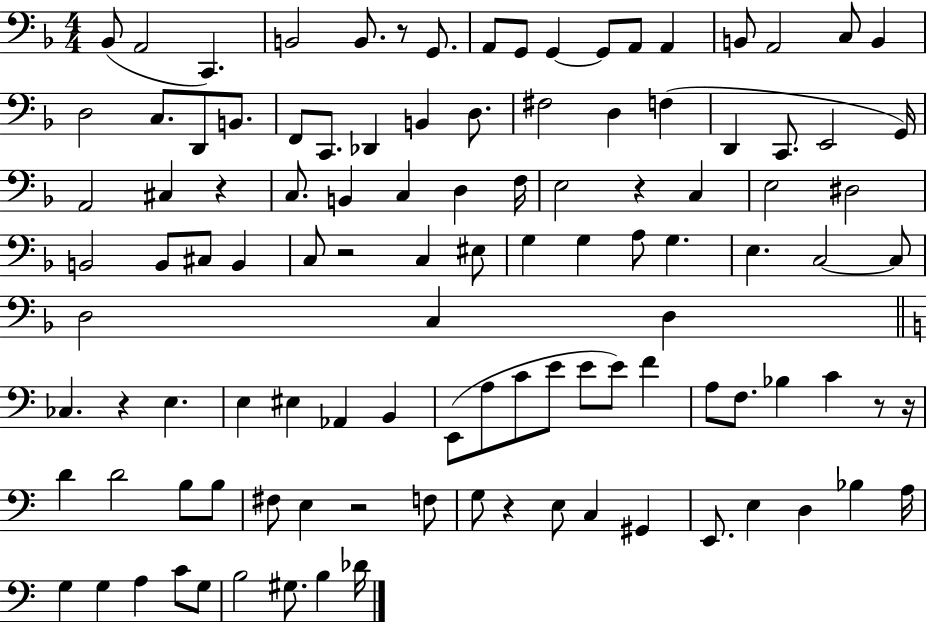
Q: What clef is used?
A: bass